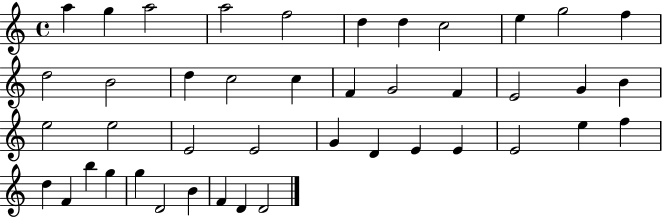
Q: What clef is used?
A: treble